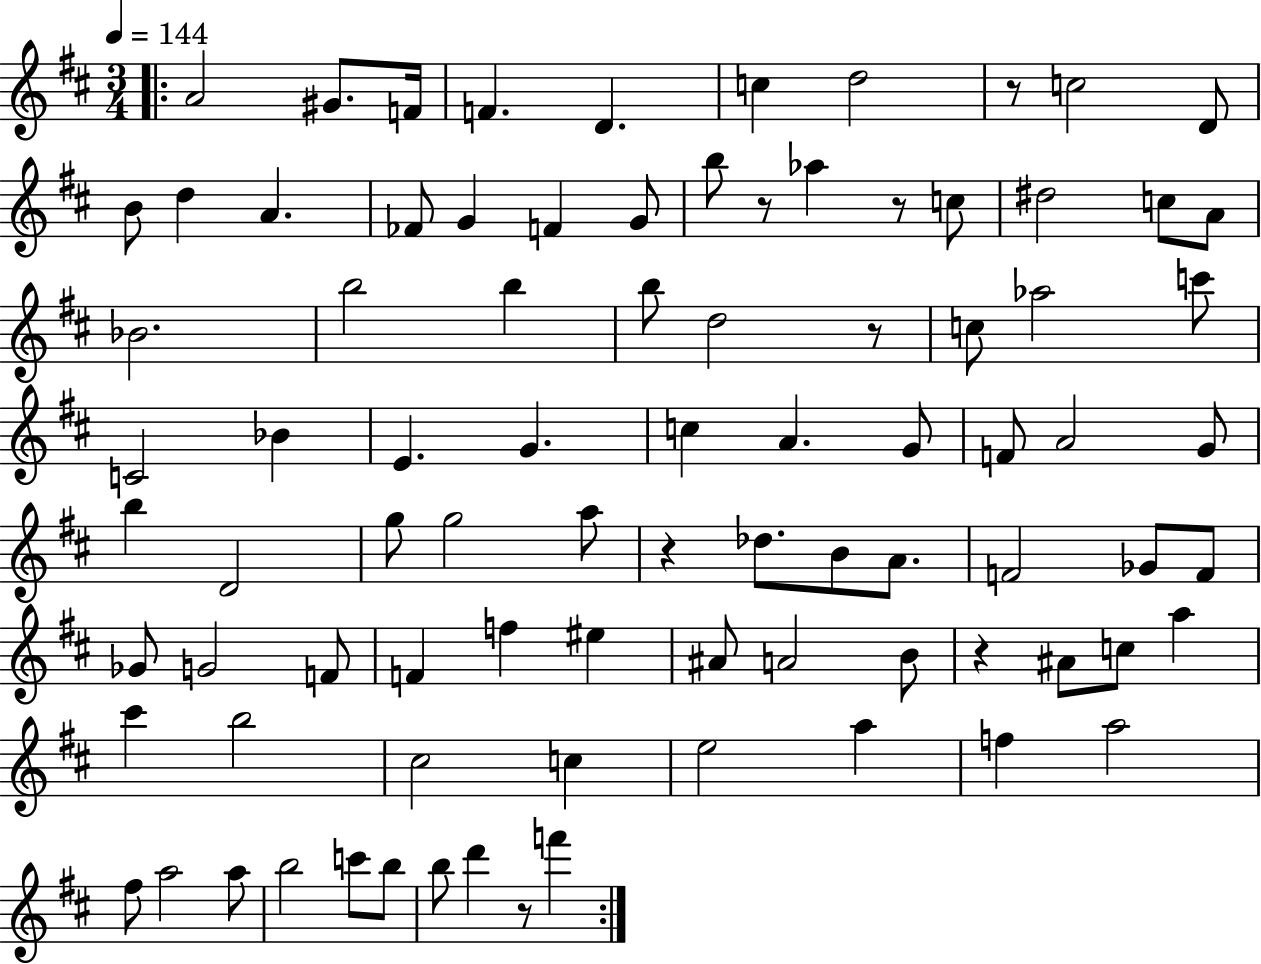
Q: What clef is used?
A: treble